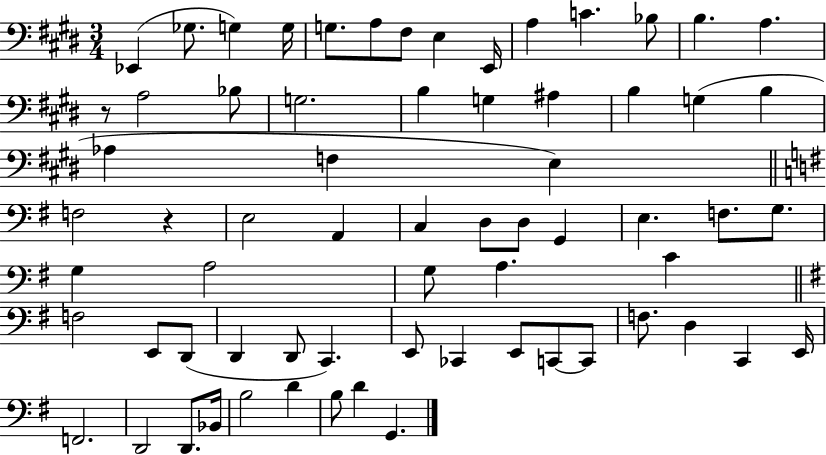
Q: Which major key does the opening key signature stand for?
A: E major